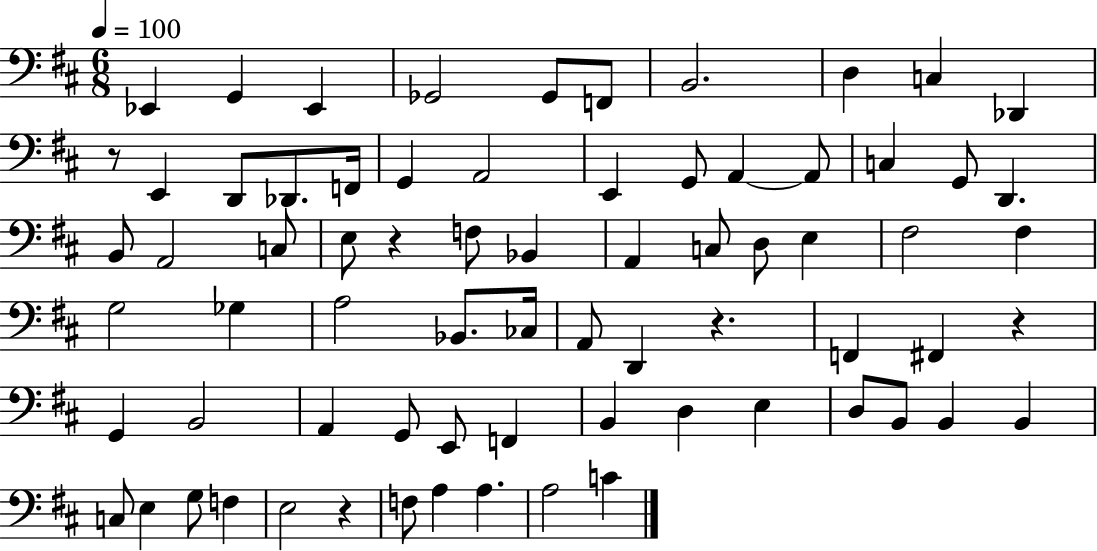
{
  \clef bass
  \numericTimeSignature
  \time 6/8
  \key d \major
  \tempo 4 = 100
  ees,4 g,4 ees,4 | ges,2 ges,8 f,8 | b,2. | d4 c4 des,4 | \break r8 e,4 d,8 des,8. f,16 | g,4 a,2 | e,4 g,8 a,4~ a,8 | c4 g,8 d,4. | \break b,8 a,2 c8 | e8 r4 f8 bes,4 | a,4 c8 d8 e4 | fis2 fis4 | \break g2 ges4 | a2 bes,8. ces16 | a,8 d,4 r4. | f,4 fis,4 r4 | \break g,4 b,2 | a,4 g,8 e,8 f,4 | b,4 d4 e4 | d8 b,8 b,4 b,4 | \break c8 e4 g8 f4 | e2 r4 | f8 a4 a4. | a2 c'4 | \break \bar "|."
}